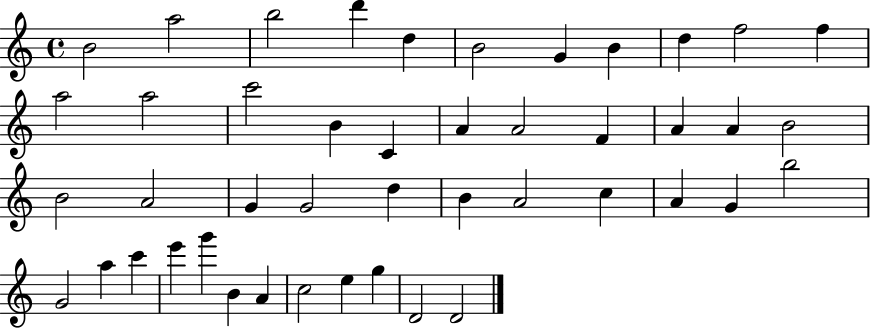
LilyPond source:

{
  \clef treble
  \time 4/4
  \defaultTimeSignature
  \key c \major
  b'2 a''2 | b''2 d'''4 d''4 | b'2 g'4 b'4 | d''4 f''2 f''4 | \break a''2 a''2 | c'''2 b'4 c'4 | a'4 a'2 f'4 | a'4 a'4 b'2 | \break b'2 a'2 | g'4 g'2 d''4 | b'4 a'2 c''4 | a'4 g'4 b''2 | \break g'2 a''4 c'''4 | e'''4 g'''4 b'4 a'4 | c''2 e''4 g''4 | d'2 d'2 | \break \bar "|."
}